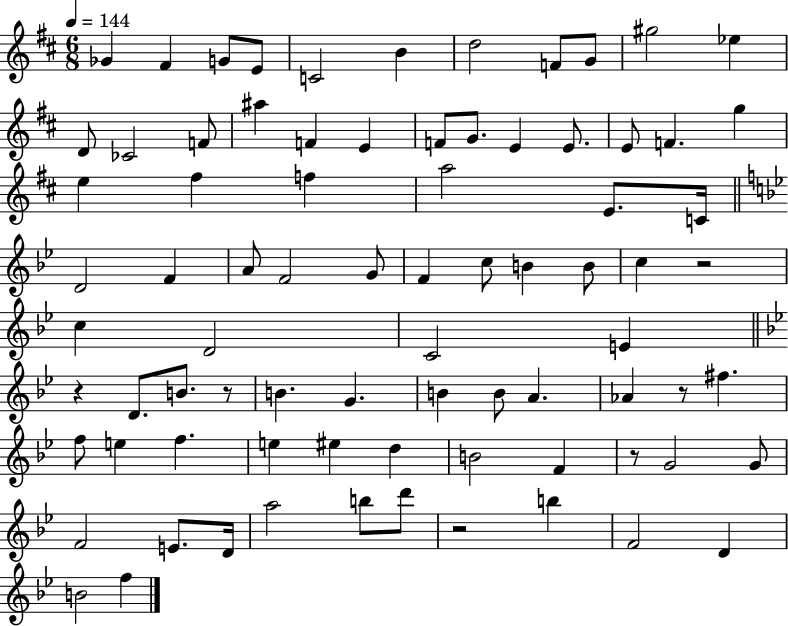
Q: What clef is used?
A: treble